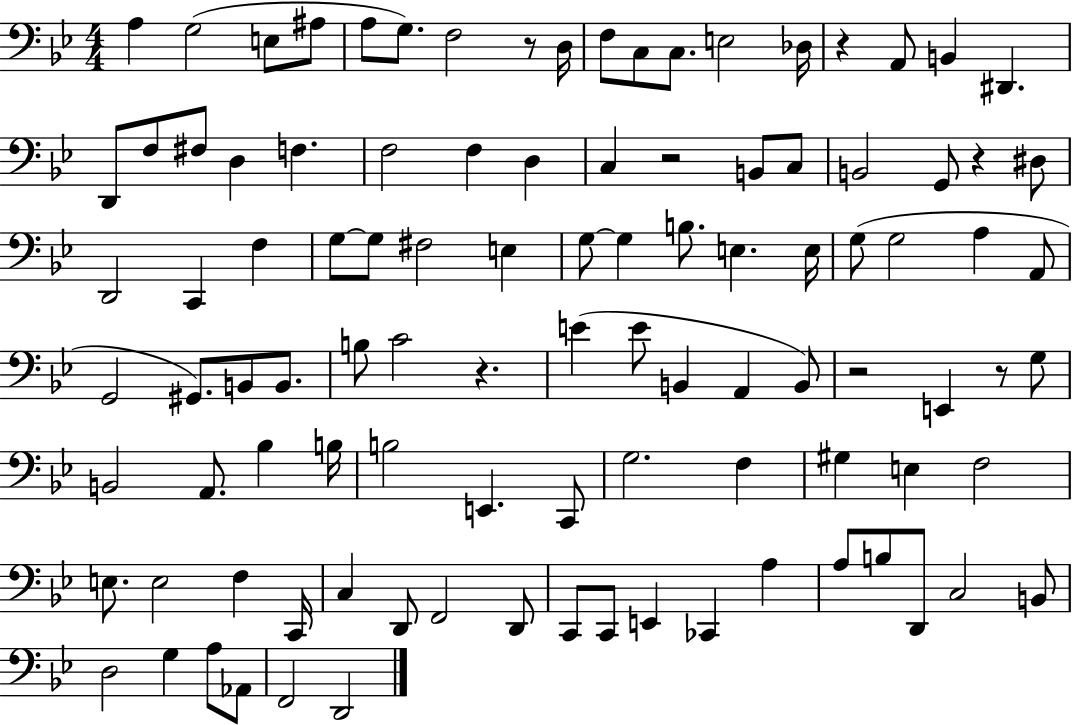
A3/q G3/h E3/e A#3/e A3/e G3/e. F3/h R/e D3/s F3/e C3/e C3/e. E3/h Db3/s R/q A2/e B2/q D#2/q. D2/e F3/e F#3/e D3/q F3/q. F3/h F3/q D3/q C3/q R/h B2/e C3/e B2/h G2/e R/q D#3/e D2/h C2/q F3/q G3/e G3/e F#3/h E3/q G3/e G3/q B3/e. E3/q. E3/s G3/e G3/h A3/q A2/e G2/h G#2/e. B2/e B2/e. B3/e C4/h R/q. E4/q E4/e B2/q A2/q B2/e R/h E2/q R/e G3/e B2/h A2/e. Bb3/q B3/s B3/h E2/q. C2/e G3/h. F3/q G#3/q E3/q F3/h E3/e. E3/h F3/q C2/s C3/q D2/e F2/h D2/e C2/e C2/e E2/q Cb2/q A3/q A3/e B3/e D2/e C3/h B2/e D3/h G3/q A3/e Ab2/e F2/h D2/h